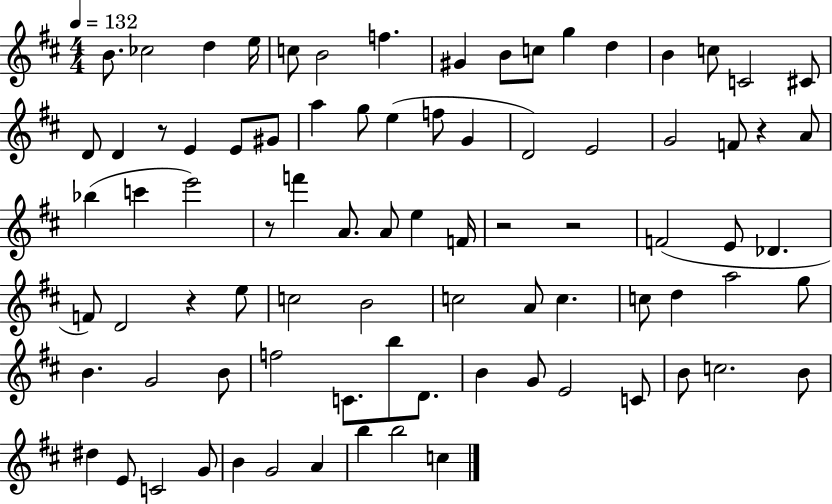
{
  \clef treble
  \numericTimeSignature
  \time 4/4
  \key d \major
  \tempo 4 = 132
  b'8. ces''2 d''4 e''16 | c''8 b'2 f''4. | gis'4 b'8 c''8 g''4 d''4 | b'4 c''8 c'2 cis'8 | \break d'8 d'4 r8 e'4 e'8 gis'8 | a''4 g''8 e''4( f''8 g'4 | d'2) e'2 | g'2 f'8 r4 a'8 | \break bes''4( c'''4 e'''2) | r8 f'''4 a'8. a'8 e''4 f'16 | r2 r2 | f'2( e'8 des'4. | \break f'8) d'2 r4 e''8 | c''2 b'2 | c''2 a'8 c''4. | c''8 d''4 a''2 g''8 | \break b'4. g'2 b'8 | f''2 c'8. b''8 d'8. | b'4 g'8 e'2 c'8 | b'8 c''2. b'8 | \break dis''4 e'8 c'2 g'8 | b'4 g'2 a'4 | b''4 b''2 c''4 | \bar "|."
}